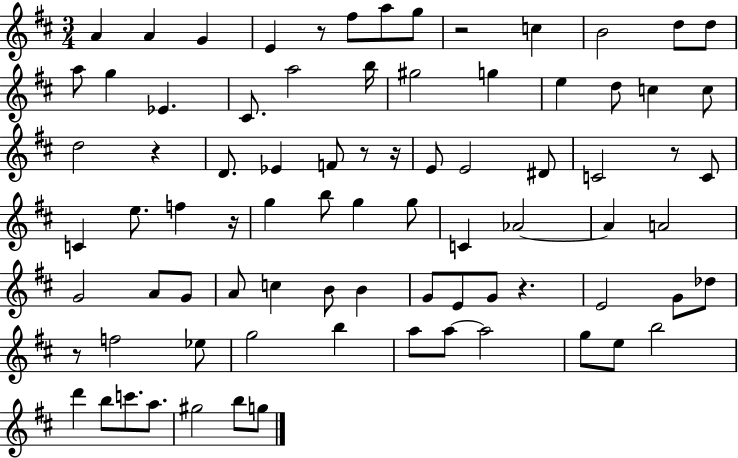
A4/q A4/q G4/q E4/q R/e F#5/e A5/e G5/e R/h C5/q B4/h D5/e D5/e A5/e G5/q Eb4/q. C#4/e. A5/h B5/s G#5/h G5/q E5/q D5/e C5/q C5/e D5/h R/q D4/e. Eb4/q F4/e R/e R/s E4/e E4/h D#4/e C4/h R/e C4/e C4/q E5/e. F5/q R/s G5/q B5/e G5/q G5/e C4/q Ab4/h Ab4/q A4/h G4/h A4/e G4/e A4/e C5/q B4/e B4/q G4/e E4/e G4/e R/q. E4/h G4/e Db5/e R/e F5/h Eb5/e G5/h B5/q A5/e A5/e A5/h G5/e E5/e B5/h D6/q B5/e C6/e. A5/e. G#5/h B5/e G5/e